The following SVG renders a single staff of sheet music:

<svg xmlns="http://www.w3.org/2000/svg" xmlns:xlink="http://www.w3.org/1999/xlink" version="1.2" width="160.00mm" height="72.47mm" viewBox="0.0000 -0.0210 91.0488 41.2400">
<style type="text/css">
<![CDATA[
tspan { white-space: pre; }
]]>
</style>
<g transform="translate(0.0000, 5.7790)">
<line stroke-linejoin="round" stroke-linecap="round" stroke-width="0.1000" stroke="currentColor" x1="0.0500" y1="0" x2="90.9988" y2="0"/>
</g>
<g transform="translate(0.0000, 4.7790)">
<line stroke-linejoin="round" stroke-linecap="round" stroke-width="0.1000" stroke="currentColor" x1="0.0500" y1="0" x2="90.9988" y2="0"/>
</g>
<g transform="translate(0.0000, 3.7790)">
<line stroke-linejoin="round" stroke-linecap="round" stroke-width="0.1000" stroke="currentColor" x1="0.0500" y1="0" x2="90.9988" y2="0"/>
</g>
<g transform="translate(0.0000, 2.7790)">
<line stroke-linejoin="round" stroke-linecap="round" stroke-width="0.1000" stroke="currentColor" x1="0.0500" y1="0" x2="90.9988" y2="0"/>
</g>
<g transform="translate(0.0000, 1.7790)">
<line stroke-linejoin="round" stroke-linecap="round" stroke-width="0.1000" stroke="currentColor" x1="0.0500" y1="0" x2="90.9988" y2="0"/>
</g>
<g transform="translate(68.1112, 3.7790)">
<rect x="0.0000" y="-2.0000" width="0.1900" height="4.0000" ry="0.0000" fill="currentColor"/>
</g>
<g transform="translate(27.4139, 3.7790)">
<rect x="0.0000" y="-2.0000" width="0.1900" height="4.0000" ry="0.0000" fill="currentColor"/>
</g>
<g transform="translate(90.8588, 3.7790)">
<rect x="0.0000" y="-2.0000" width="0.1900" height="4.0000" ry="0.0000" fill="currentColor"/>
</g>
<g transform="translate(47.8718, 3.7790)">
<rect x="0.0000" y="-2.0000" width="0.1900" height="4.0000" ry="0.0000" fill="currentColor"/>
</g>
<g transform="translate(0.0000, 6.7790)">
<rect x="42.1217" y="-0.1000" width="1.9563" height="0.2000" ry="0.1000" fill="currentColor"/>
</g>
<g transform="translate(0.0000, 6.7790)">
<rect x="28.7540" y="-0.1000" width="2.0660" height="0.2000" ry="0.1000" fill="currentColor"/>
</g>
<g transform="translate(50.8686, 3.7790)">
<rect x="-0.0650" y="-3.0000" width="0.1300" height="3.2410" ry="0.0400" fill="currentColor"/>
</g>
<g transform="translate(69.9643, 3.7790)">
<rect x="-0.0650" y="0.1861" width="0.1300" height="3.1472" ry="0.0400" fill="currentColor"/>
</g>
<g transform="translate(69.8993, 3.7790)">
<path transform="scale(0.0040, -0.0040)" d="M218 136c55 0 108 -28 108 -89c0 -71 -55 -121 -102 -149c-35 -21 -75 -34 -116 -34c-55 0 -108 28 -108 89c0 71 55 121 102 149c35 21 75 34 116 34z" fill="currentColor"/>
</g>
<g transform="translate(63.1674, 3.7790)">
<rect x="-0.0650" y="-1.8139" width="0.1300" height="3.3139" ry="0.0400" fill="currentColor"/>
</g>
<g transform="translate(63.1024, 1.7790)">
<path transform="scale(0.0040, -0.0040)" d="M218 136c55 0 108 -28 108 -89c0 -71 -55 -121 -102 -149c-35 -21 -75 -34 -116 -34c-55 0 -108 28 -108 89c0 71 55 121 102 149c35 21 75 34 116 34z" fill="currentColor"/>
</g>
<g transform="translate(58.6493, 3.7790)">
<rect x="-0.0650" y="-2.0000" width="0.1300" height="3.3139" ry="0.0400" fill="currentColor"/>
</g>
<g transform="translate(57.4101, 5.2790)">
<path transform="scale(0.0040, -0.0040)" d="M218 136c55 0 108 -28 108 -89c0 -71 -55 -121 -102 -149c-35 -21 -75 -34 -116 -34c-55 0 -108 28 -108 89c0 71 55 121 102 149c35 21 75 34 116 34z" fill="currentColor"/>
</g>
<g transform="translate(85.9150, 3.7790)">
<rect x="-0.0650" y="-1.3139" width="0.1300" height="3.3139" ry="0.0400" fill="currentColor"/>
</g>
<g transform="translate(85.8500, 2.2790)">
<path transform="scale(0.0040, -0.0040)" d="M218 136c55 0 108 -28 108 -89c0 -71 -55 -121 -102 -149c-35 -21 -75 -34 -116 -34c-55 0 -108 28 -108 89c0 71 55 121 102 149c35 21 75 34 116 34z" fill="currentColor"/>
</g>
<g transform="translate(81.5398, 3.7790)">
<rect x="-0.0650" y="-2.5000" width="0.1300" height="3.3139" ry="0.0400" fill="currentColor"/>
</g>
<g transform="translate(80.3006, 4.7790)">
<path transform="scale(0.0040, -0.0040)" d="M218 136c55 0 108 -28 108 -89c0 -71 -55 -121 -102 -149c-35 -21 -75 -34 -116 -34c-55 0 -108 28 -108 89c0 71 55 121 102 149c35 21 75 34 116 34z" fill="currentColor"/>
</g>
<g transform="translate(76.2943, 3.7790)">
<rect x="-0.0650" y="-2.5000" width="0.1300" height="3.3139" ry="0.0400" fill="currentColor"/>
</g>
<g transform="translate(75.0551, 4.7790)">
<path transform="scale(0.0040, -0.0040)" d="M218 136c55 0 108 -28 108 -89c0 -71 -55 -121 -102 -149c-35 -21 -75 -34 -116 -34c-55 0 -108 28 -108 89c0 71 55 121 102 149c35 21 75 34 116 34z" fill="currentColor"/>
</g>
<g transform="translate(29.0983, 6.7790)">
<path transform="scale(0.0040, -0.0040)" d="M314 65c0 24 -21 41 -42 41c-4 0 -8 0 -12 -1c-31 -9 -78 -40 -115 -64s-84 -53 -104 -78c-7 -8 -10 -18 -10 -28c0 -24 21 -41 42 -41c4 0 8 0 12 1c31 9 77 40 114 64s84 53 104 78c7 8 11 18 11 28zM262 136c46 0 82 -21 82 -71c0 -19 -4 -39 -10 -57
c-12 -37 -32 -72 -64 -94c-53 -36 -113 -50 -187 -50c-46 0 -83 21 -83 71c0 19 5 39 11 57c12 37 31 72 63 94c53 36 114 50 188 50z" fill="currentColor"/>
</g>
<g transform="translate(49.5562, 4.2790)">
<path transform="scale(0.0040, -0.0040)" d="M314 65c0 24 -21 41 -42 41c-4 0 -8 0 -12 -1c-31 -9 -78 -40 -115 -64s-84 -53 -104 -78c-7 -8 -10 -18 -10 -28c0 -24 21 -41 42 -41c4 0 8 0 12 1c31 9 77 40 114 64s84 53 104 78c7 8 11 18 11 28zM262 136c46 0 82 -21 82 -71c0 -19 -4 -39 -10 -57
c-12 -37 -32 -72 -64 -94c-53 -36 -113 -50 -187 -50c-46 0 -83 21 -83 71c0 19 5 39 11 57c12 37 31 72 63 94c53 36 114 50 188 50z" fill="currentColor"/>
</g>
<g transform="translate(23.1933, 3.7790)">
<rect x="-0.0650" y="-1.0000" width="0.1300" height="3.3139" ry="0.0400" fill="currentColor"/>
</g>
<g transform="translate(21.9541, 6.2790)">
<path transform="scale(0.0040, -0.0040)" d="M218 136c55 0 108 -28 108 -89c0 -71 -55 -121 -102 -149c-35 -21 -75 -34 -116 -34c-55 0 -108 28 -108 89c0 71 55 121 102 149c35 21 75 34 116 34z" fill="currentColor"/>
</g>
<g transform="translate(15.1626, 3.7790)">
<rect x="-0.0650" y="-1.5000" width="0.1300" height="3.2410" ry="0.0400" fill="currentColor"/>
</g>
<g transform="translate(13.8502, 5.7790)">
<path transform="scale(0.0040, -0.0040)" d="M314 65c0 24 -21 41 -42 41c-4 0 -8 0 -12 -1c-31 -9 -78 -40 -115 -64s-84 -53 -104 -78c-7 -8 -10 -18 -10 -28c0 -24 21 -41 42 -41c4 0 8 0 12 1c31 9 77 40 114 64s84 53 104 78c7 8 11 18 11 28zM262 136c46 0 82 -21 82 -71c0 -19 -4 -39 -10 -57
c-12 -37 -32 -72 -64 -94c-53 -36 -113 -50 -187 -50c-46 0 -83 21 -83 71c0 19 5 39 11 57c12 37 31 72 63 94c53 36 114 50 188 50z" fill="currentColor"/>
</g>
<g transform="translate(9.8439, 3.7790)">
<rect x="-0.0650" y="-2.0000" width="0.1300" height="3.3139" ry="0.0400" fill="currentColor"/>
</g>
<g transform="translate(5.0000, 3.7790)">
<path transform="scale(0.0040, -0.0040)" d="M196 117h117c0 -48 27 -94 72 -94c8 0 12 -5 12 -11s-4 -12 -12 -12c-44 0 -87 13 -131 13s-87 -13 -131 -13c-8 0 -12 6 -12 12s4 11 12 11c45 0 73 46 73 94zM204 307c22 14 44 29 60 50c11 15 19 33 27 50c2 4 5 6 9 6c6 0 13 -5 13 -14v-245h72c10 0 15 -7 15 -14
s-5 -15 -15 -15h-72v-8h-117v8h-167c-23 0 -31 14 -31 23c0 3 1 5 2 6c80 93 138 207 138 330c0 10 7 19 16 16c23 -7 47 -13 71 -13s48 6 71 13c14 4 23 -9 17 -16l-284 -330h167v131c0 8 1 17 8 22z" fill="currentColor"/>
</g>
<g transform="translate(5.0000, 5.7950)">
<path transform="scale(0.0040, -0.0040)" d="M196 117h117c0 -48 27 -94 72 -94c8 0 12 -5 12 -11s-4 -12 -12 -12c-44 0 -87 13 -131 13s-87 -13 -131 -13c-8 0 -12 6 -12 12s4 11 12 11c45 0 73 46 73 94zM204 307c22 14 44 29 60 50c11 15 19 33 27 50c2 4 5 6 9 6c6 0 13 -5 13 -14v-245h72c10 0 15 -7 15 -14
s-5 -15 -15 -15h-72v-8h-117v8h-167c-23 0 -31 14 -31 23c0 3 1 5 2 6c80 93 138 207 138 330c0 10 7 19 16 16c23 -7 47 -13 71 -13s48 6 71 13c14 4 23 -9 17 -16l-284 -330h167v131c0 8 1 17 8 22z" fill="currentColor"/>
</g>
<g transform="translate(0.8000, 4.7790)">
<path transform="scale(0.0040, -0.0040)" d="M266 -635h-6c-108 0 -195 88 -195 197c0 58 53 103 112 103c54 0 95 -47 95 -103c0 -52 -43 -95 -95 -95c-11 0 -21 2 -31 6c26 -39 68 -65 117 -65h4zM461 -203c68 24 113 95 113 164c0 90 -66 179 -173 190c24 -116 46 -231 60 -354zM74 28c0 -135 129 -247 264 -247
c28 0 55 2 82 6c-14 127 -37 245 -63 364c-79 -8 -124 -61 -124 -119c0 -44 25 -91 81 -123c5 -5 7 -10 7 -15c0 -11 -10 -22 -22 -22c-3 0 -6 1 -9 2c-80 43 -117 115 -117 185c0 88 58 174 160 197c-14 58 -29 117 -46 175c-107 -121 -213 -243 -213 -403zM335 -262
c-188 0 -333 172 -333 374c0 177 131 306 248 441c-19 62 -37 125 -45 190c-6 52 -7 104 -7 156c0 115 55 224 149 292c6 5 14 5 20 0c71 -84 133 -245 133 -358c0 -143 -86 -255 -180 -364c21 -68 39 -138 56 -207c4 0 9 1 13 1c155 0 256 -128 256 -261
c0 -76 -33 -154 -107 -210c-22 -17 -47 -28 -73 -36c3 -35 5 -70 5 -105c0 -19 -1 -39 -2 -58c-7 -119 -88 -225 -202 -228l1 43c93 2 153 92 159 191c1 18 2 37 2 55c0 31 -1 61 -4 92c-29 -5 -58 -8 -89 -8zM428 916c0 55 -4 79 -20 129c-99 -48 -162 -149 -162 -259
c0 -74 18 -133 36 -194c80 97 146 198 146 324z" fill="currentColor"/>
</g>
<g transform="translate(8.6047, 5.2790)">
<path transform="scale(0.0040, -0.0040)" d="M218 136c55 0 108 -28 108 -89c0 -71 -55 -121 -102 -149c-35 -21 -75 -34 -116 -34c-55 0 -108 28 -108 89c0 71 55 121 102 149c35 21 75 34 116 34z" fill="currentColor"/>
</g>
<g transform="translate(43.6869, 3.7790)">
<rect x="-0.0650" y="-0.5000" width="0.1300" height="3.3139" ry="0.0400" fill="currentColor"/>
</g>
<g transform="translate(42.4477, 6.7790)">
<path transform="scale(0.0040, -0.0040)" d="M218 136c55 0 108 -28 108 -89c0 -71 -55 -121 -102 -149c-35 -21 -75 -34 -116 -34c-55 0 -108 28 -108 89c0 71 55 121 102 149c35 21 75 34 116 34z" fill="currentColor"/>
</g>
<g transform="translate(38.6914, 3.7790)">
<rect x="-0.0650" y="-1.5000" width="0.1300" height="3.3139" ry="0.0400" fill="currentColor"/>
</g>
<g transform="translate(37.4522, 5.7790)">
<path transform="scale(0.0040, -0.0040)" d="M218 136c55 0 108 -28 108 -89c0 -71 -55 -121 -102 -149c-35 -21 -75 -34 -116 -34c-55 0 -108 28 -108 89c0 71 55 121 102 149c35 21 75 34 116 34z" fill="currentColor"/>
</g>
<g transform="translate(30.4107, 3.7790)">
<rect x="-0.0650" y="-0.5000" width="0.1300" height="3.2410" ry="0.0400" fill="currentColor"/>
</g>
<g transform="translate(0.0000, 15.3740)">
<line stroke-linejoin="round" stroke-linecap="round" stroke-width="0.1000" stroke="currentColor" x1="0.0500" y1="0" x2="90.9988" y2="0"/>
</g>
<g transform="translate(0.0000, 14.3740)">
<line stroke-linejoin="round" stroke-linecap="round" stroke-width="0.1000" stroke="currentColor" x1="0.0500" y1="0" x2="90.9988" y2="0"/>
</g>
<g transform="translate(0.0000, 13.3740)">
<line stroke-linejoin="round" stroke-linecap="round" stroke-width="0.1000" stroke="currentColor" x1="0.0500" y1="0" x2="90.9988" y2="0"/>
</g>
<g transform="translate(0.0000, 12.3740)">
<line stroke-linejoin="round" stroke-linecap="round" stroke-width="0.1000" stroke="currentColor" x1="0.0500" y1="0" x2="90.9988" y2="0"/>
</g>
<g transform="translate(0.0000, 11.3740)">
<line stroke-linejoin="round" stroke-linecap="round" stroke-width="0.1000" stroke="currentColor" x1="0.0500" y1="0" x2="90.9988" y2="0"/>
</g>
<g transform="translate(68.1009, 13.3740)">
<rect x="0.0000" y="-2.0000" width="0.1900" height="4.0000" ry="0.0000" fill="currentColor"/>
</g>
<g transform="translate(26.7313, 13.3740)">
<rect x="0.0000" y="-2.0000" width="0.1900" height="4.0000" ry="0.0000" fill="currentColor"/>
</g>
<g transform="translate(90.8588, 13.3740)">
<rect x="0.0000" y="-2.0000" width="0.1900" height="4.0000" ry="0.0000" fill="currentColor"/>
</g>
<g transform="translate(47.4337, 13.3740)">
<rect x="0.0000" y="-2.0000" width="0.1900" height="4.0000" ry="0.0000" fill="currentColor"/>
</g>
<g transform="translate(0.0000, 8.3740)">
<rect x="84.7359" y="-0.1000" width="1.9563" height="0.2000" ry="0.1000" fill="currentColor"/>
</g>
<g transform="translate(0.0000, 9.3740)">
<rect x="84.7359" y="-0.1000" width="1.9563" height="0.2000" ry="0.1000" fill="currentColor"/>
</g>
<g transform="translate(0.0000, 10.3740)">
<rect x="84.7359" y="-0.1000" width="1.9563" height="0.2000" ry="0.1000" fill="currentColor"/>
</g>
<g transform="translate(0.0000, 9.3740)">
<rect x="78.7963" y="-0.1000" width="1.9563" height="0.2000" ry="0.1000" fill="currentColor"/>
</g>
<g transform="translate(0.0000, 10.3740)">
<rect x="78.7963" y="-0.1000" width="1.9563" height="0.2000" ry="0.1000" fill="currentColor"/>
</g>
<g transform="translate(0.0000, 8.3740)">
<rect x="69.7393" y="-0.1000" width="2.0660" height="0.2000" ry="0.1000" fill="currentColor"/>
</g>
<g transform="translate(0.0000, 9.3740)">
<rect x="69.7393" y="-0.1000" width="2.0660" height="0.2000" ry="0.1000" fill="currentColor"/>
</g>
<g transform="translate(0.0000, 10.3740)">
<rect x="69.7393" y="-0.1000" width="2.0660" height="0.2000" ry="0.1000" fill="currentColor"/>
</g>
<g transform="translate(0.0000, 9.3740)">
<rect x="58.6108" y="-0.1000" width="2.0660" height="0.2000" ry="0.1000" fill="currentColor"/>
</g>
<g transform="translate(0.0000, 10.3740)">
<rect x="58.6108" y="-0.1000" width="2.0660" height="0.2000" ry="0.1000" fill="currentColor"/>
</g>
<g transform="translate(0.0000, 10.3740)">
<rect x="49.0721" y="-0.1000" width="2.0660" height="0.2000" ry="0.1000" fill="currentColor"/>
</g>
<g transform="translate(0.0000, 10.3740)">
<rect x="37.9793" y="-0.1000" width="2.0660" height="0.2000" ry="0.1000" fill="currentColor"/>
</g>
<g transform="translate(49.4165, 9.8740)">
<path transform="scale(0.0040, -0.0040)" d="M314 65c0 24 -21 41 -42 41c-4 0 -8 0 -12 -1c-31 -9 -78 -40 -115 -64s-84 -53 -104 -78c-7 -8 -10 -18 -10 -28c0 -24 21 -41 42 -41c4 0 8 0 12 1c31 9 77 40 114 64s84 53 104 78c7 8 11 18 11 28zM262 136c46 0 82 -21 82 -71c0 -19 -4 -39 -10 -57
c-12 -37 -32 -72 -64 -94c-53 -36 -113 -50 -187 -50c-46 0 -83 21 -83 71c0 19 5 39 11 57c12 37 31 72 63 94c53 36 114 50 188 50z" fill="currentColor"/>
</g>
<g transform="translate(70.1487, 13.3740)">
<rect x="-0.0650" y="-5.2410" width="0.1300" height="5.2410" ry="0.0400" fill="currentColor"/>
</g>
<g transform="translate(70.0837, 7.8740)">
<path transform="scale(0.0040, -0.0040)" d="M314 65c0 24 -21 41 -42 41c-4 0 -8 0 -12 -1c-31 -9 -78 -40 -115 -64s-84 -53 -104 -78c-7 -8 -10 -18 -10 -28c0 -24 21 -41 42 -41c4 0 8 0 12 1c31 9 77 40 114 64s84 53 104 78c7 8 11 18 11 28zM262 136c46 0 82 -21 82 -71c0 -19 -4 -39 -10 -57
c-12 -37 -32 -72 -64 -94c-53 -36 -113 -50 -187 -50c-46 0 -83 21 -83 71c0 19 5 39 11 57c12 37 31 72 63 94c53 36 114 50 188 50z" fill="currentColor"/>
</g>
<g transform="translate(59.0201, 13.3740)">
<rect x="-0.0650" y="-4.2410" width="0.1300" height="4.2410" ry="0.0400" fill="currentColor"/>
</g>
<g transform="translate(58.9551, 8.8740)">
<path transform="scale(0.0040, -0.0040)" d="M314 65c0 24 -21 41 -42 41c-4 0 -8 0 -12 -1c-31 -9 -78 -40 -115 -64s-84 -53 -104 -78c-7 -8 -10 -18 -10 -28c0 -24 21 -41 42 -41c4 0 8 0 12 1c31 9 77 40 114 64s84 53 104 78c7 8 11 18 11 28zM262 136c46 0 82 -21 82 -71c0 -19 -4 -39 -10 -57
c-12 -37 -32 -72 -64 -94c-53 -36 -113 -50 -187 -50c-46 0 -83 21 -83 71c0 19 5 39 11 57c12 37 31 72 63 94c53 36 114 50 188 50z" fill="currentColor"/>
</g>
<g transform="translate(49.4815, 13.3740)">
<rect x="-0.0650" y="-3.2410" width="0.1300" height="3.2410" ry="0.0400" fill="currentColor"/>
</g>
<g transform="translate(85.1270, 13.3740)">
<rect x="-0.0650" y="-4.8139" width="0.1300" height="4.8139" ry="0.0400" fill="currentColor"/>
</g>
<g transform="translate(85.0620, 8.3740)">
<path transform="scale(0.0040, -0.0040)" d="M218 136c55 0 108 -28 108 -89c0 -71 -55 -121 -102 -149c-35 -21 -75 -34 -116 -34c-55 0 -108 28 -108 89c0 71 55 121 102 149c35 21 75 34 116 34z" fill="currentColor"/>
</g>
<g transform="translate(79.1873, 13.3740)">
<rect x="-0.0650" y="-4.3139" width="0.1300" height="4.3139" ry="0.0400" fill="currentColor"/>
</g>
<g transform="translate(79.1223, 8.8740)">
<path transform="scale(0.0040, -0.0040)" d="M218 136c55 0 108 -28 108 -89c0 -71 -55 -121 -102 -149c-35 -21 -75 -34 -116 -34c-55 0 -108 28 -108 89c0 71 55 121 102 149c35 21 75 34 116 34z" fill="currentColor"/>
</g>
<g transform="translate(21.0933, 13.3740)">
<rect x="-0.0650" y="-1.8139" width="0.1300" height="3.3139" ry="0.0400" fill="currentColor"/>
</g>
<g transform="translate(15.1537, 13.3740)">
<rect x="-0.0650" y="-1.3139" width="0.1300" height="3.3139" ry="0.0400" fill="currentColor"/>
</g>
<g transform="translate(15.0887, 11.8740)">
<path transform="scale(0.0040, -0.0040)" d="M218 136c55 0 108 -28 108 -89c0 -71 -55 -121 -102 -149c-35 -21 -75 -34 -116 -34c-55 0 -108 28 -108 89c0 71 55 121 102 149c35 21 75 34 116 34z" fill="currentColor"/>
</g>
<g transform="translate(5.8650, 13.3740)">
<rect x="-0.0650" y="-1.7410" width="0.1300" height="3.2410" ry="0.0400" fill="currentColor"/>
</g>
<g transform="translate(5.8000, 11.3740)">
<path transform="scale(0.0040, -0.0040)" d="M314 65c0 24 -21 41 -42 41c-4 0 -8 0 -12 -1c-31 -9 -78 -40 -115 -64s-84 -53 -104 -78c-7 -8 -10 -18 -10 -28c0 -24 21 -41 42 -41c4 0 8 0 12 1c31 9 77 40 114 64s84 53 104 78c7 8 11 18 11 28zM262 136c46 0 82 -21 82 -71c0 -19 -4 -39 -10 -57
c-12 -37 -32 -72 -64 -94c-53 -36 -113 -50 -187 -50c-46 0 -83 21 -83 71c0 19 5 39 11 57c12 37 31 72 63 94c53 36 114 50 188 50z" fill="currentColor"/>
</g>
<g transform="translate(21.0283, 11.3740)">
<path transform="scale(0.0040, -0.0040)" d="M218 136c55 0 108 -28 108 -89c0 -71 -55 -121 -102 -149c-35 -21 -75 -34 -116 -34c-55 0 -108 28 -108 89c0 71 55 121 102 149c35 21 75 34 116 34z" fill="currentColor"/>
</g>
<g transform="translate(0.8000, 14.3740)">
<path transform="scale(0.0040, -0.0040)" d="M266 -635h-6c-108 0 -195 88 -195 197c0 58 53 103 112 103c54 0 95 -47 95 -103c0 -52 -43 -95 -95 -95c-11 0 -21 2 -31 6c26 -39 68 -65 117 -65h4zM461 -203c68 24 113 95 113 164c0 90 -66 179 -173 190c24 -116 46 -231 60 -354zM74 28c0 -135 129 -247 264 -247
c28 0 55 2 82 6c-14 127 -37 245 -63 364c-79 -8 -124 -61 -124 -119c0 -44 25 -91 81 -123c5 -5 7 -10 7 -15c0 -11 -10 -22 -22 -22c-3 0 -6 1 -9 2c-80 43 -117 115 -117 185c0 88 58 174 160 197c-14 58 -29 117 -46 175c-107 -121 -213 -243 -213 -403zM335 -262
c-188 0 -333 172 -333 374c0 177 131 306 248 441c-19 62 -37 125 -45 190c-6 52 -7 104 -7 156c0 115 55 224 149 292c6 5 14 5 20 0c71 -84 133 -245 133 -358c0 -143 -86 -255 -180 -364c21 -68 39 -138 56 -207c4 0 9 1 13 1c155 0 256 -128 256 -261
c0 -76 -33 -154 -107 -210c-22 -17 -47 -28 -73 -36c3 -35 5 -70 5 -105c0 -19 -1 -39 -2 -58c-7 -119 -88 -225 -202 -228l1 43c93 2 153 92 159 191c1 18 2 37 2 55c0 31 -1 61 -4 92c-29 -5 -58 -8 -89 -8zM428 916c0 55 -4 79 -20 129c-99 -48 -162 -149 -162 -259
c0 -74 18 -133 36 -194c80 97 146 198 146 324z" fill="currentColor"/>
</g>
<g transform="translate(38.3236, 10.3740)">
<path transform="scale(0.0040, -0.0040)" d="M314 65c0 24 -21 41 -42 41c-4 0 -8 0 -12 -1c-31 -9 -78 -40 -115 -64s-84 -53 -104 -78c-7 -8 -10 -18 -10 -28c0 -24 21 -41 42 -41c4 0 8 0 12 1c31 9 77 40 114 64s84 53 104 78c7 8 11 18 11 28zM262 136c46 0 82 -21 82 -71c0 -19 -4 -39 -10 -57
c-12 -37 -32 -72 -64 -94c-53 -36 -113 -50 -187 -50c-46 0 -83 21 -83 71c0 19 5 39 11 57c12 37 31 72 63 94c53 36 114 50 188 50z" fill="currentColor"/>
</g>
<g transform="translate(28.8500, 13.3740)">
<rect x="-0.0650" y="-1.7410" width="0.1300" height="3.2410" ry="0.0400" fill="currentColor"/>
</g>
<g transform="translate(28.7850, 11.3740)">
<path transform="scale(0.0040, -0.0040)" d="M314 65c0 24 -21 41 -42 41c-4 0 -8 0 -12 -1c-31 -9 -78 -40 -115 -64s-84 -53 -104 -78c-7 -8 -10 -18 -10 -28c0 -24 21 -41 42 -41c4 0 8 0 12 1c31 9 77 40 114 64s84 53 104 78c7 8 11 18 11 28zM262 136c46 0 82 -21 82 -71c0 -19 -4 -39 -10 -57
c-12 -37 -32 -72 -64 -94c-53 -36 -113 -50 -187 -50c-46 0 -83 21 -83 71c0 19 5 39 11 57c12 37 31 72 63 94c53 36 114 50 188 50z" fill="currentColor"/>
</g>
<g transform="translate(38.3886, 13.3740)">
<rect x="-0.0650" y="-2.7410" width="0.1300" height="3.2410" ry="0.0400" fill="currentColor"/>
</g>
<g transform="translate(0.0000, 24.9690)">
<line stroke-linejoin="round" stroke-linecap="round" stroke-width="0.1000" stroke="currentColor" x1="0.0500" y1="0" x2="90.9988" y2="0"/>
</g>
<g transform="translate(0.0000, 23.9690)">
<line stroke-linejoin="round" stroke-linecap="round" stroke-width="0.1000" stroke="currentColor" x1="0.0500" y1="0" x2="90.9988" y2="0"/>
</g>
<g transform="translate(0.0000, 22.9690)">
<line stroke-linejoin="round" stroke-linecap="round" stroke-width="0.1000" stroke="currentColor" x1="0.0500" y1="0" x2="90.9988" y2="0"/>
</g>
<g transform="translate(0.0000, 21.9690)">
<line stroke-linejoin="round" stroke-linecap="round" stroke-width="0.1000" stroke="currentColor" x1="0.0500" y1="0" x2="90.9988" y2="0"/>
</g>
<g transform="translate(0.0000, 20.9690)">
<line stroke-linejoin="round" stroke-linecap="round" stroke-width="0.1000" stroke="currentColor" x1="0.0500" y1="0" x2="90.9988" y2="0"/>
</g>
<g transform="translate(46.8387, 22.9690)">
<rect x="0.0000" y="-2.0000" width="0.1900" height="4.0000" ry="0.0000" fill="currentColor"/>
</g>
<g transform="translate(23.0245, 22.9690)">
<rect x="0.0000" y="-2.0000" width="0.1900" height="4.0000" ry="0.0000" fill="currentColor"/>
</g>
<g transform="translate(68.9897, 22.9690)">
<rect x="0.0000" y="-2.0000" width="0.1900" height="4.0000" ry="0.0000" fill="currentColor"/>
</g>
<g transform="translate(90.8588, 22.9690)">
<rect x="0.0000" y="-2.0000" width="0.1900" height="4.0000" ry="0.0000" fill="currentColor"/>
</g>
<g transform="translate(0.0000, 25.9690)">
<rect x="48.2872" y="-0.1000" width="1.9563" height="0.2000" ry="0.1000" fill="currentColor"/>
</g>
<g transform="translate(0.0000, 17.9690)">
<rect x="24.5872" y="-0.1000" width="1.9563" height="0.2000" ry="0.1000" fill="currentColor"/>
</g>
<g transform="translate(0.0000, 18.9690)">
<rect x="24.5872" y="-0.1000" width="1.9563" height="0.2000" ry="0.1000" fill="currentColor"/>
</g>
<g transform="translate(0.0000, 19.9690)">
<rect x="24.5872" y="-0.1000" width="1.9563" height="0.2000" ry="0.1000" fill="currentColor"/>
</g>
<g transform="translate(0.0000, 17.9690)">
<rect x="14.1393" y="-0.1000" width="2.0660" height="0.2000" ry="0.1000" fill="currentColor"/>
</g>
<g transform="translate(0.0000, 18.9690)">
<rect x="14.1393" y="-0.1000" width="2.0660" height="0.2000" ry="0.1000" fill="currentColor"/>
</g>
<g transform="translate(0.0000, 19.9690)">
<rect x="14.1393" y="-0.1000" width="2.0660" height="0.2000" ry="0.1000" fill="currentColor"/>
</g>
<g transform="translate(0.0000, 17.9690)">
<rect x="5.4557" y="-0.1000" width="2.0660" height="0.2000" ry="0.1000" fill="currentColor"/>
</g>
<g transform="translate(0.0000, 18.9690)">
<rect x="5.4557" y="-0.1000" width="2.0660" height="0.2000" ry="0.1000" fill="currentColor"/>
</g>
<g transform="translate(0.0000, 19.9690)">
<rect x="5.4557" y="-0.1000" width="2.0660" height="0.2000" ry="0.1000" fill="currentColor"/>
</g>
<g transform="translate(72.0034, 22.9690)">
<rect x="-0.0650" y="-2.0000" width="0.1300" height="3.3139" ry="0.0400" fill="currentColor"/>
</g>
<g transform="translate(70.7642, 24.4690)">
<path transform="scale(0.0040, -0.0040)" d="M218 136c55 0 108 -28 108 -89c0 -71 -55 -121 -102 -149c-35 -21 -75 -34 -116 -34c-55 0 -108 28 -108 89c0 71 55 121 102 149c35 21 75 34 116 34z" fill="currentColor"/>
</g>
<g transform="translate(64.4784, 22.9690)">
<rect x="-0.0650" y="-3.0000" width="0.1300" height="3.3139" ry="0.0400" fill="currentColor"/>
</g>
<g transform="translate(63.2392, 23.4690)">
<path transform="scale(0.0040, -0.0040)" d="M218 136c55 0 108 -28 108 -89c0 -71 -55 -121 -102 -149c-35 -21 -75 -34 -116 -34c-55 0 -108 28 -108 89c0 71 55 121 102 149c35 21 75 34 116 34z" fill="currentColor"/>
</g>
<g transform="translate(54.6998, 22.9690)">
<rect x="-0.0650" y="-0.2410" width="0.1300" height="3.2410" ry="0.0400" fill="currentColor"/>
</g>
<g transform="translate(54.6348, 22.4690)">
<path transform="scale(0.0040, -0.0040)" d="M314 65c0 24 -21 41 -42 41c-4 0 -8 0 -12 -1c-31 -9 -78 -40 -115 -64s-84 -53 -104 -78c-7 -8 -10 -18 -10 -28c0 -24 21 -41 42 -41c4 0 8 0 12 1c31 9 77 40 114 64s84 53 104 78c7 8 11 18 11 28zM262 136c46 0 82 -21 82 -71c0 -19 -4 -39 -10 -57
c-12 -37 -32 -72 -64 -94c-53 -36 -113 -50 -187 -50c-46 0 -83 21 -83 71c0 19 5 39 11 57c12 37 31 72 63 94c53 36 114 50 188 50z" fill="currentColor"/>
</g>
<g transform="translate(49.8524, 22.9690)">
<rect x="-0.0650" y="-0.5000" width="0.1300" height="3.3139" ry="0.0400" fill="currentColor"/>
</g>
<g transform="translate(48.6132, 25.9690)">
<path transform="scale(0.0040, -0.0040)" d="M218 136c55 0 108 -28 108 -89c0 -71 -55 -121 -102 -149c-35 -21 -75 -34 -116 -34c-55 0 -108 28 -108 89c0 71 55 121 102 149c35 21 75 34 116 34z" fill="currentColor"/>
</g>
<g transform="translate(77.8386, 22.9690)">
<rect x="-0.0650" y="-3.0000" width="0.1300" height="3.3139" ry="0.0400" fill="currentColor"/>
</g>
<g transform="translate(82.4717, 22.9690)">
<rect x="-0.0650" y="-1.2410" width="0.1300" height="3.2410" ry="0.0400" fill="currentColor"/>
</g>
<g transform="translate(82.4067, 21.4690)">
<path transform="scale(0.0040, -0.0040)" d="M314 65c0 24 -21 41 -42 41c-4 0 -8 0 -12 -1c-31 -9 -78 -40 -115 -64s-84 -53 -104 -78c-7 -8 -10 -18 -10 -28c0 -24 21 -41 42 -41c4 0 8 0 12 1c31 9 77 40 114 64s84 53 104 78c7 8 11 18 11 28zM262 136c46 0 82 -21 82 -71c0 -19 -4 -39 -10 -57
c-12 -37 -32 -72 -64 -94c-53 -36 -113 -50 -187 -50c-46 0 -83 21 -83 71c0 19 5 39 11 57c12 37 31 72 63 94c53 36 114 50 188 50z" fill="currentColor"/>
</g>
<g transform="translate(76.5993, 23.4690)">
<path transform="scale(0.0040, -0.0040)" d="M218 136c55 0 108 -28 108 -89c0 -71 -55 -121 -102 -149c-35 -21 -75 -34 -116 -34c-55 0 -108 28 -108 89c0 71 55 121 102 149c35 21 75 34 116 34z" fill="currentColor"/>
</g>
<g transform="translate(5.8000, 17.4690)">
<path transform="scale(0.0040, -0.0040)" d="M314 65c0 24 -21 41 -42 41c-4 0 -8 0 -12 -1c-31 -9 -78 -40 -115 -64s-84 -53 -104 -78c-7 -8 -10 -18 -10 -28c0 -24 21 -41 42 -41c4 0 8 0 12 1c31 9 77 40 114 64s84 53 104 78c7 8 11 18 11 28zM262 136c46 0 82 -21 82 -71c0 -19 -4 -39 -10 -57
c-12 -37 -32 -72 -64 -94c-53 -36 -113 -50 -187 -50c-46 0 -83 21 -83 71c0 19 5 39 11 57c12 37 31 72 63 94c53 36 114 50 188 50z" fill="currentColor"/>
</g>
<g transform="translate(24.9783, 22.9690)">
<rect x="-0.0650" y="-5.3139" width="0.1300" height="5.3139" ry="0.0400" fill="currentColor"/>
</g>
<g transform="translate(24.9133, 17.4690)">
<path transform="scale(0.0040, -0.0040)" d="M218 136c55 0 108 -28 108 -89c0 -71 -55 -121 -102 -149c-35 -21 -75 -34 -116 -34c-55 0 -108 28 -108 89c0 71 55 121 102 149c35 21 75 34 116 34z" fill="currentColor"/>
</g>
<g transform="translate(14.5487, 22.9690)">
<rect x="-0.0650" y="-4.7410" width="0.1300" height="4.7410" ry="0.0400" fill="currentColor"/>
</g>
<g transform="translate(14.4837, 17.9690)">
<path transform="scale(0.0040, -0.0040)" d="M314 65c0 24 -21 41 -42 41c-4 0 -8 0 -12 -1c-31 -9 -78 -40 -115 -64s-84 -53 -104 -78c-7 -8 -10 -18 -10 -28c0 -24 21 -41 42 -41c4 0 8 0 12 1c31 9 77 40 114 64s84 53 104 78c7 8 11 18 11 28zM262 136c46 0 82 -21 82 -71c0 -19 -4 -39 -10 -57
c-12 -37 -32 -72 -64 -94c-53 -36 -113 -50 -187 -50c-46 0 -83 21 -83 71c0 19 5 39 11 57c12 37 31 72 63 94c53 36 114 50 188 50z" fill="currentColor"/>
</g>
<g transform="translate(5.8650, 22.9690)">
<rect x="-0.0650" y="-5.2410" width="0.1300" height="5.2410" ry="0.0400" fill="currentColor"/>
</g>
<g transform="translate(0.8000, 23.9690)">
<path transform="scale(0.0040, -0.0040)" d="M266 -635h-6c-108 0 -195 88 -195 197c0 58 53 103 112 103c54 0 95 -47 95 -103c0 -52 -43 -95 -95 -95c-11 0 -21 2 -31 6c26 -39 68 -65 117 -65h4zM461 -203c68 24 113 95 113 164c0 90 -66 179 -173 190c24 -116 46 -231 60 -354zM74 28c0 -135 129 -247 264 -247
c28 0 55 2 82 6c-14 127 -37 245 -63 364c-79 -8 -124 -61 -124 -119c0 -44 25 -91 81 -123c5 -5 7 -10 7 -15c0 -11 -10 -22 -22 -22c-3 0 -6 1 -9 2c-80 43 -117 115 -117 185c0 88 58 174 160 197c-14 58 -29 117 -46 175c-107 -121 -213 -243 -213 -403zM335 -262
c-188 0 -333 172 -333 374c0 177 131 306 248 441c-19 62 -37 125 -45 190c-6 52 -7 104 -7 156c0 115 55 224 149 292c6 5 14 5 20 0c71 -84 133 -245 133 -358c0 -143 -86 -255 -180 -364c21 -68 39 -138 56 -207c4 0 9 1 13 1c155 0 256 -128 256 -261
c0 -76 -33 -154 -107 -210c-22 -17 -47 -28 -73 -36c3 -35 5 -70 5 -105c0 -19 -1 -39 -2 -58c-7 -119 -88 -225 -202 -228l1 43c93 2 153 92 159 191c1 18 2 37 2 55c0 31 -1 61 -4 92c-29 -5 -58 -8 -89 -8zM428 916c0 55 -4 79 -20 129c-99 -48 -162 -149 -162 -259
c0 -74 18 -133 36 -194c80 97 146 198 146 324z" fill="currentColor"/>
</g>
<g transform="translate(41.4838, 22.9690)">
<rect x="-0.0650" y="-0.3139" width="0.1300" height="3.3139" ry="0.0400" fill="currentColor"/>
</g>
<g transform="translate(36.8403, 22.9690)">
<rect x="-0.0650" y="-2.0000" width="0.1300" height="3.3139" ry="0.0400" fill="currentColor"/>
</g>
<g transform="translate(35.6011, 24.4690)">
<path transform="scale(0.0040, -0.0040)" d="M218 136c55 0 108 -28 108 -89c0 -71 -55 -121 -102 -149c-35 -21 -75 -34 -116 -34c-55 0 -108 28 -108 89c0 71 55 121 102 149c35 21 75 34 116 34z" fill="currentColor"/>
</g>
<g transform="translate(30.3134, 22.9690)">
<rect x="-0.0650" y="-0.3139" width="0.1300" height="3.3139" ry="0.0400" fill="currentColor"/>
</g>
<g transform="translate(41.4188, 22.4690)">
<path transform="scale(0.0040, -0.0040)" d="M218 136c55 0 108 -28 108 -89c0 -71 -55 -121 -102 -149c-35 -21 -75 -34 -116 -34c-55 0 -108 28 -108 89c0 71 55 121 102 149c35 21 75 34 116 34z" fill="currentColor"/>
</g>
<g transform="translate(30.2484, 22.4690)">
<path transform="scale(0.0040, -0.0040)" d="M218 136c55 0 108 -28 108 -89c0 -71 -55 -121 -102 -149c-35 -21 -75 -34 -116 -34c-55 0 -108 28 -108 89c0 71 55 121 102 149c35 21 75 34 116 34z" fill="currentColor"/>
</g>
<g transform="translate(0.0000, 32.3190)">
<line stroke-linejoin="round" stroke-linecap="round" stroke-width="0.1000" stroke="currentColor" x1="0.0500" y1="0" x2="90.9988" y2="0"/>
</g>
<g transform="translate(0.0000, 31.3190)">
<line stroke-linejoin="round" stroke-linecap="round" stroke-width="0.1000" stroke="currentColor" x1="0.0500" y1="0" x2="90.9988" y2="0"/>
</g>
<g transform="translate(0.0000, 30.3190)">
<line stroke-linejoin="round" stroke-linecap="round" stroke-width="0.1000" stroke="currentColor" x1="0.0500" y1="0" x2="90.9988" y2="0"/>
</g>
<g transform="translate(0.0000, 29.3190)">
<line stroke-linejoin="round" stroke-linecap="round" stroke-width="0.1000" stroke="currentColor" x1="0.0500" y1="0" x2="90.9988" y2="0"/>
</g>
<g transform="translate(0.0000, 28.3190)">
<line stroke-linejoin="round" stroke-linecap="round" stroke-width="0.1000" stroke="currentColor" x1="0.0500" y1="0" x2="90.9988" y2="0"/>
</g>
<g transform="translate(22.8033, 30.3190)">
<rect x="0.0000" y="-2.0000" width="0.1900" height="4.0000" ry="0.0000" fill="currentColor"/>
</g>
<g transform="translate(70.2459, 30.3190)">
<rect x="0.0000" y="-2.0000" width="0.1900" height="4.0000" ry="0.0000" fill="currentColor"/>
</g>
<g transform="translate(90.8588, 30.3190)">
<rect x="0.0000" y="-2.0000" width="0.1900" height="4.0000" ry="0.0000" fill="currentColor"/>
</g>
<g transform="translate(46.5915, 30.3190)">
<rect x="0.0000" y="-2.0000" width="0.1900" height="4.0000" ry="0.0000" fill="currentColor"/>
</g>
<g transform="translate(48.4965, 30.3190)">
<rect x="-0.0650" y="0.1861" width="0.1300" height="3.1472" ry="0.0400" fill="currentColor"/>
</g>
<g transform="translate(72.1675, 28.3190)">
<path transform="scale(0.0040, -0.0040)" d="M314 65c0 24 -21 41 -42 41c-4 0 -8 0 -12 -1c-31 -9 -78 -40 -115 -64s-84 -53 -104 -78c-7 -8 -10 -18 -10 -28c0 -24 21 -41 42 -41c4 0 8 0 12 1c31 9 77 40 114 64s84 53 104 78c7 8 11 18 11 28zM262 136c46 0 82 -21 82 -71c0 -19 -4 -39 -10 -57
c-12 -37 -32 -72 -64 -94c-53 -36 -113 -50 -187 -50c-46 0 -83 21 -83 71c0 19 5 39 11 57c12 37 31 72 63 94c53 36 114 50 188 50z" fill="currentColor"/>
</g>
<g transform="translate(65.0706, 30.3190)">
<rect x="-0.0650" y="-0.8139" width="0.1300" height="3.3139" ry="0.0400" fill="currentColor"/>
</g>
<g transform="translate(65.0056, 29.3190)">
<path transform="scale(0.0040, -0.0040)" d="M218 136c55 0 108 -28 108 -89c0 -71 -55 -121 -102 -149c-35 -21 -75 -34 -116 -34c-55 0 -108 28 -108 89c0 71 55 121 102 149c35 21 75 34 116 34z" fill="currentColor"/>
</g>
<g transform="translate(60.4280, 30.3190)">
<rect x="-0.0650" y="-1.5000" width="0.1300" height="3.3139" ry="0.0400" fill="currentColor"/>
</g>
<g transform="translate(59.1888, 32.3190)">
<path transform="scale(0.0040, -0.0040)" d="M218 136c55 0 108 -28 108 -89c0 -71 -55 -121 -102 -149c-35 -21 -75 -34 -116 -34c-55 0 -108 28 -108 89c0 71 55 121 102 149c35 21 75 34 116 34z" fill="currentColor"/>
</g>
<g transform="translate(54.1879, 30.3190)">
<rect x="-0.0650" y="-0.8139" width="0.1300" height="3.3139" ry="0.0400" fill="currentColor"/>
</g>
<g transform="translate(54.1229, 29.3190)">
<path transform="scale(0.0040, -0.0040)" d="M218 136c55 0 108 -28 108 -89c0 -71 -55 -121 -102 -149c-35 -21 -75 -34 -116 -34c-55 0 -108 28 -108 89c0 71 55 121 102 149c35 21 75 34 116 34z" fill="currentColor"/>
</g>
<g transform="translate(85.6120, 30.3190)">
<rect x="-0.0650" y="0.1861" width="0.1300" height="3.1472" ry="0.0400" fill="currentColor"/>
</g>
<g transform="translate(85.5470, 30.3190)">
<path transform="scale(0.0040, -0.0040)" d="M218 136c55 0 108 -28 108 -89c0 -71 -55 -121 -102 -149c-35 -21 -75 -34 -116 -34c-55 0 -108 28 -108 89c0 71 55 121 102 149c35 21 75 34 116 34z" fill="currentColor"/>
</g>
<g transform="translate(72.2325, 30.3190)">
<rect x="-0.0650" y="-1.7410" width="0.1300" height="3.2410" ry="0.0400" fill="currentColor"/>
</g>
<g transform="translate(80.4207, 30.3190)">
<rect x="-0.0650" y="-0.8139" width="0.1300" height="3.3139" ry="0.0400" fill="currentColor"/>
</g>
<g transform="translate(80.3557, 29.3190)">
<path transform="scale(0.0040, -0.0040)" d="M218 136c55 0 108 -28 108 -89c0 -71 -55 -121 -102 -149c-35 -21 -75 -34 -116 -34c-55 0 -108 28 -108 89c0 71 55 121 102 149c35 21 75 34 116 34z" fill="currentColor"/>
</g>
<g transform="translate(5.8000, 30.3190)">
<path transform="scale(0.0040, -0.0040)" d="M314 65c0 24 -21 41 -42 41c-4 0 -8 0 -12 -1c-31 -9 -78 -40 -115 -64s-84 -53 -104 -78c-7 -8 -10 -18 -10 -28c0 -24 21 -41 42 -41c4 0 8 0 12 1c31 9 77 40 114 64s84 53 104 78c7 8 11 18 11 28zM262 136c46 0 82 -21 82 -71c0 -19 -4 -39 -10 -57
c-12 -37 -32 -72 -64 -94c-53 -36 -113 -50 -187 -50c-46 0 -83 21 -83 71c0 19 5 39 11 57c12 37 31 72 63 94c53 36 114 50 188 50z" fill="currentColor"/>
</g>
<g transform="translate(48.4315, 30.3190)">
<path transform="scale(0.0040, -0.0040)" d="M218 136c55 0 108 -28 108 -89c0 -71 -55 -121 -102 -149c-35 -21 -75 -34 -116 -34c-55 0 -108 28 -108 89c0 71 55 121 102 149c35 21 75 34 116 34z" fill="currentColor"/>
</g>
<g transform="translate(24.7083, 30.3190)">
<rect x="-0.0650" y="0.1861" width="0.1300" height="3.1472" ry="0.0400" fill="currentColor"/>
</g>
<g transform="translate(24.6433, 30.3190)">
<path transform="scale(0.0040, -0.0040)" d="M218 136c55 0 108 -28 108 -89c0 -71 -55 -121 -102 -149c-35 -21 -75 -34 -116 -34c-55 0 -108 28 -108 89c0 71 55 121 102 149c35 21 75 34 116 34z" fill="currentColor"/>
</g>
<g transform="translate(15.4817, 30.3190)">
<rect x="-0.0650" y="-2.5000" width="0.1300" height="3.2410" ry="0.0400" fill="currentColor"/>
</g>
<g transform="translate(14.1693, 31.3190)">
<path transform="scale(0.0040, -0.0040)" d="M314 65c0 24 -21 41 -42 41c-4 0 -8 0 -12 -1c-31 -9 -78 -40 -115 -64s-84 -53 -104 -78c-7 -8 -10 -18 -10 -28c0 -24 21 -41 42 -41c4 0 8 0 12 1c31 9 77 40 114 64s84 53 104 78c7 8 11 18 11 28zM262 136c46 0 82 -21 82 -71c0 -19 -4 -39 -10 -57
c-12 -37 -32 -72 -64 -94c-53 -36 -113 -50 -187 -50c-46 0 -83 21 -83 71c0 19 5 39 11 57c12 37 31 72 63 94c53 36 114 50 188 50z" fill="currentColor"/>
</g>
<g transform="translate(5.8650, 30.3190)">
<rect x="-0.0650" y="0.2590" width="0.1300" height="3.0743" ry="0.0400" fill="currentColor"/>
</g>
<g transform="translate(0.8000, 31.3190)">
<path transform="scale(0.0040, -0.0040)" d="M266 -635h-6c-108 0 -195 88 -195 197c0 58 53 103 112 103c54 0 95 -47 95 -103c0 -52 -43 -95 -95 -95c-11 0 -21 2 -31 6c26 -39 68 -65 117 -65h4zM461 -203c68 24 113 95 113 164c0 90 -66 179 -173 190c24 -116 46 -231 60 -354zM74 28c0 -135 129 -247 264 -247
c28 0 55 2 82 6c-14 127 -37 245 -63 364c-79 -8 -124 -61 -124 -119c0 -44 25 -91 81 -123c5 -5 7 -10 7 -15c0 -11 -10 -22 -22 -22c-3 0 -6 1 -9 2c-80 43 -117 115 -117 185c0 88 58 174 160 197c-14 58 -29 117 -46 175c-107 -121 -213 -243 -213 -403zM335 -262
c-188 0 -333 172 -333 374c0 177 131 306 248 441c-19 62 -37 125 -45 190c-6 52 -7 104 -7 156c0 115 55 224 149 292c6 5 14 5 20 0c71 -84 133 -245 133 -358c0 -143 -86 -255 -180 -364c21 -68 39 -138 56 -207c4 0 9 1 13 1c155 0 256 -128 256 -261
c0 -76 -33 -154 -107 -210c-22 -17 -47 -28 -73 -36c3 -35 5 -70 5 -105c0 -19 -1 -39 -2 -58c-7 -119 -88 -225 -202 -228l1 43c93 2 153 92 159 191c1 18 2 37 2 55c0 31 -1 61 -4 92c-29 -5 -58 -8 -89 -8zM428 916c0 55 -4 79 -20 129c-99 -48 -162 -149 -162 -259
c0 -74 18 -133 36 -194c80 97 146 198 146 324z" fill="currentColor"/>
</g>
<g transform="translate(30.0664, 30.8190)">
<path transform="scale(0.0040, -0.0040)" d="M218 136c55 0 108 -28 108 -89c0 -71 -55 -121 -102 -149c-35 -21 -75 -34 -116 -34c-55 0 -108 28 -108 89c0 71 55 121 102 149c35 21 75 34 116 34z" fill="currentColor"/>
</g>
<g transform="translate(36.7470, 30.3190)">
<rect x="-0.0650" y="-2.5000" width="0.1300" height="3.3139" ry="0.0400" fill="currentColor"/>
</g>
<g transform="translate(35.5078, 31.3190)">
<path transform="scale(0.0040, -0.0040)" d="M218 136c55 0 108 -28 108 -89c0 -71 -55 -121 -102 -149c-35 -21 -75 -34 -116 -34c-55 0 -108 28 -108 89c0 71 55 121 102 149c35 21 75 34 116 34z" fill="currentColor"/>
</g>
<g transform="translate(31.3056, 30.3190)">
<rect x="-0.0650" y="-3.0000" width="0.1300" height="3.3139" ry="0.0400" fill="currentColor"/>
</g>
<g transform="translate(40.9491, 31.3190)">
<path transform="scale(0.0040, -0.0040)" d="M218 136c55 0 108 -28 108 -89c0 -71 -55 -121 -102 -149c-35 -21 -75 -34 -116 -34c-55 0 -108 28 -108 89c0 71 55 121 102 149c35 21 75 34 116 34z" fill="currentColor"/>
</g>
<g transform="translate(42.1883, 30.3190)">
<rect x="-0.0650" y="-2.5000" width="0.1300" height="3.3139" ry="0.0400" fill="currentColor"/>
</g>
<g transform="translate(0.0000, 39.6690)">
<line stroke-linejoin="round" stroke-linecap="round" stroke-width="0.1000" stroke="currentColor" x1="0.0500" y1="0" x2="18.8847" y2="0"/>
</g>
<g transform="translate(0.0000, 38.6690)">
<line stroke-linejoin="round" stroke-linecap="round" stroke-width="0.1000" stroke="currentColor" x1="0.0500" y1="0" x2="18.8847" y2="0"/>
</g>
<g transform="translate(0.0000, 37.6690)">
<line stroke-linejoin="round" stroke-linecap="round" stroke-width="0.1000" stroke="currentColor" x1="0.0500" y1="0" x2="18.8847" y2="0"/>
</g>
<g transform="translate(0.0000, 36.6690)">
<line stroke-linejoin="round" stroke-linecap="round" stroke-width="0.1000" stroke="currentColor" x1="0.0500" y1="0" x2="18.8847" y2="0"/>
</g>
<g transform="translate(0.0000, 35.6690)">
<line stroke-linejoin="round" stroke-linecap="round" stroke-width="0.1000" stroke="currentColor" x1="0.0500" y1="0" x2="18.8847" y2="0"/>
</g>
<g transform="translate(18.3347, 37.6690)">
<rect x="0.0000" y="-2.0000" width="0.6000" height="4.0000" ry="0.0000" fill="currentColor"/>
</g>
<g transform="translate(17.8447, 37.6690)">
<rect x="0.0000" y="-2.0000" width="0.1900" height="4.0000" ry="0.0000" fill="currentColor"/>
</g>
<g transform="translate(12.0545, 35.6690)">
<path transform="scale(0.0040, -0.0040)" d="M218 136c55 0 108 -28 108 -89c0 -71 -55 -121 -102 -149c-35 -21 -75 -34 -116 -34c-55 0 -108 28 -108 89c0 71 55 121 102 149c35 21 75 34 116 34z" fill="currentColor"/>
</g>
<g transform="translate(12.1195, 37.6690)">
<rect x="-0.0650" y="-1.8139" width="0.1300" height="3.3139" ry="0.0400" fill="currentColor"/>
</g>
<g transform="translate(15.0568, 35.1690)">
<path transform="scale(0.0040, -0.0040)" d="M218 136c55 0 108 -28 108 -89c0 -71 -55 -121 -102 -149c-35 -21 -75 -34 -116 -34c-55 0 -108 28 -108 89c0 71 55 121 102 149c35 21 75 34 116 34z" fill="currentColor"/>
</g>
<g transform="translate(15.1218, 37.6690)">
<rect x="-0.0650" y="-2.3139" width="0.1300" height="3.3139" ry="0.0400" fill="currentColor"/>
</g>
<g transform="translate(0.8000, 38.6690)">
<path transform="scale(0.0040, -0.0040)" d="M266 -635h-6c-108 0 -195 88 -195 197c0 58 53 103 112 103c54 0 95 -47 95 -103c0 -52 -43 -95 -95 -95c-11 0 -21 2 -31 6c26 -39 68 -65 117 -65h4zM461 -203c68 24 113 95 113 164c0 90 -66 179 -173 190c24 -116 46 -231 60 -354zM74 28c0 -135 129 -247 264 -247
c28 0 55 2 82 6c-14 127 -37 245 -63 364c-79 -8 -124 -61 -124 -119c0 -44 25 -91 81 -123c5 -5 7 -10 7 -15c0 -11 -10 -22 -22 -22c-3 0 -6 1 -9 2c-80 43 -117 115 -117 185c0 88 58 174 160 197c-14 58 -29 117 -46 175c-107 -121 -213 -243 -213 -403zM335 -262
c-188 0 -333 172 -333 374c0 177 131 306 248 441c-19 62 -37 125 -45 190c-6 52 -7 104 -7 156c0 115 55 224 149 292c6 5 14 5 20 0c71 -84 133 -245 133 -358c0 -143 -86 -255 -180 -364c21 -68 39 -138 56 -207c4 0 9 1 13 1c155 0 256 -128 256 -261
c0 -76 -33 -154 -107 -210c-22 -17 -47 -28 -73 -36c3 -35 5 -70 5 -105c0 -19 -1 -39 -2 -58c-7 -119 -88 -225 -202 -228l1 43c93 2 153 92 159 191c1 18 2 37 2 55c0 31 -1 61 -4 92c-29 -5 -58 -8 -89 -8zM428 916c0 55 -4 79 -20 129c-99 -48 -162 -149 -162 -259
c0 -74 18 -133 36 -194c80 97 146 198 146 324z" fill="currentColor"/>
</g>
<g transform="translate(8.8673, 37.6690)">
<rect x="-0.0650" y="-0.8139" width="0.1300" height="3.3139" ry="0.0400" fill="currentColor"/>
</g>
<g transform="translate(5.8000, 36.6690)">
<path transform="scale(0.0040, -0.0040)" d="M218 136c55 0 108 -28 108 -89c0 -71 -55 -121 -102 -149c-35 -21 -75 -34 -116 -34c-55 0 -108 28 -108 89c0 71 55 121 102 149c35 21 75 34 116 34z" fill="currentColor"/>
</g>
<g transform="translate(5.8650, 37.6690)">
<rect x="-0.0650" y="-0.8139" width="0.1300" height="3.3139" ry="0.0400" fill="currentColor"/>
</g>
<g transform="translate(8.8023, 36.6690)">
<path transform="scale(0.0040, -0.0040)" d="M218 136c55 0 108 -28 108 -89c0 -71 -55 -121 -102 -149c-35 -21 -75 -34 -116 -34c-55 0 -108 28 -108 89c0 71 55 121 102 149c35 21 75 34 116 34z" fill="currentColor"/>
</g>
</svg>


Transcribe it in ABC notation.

X:1
T:
M:4/4
L:1/8
K:C
F2 E4 D2 | C4 E2 C2 | A4 F2 f2 | B2 G2 G2 e2 |
f4 e2 f2 | f4 a4 | b4 d'4 | f'4 d'2 e'2 |
f'4 e'4 | f'2 c2 F2 c2 | C2 c4 A2 | F2 A2 e4 |
B4 G4 | B2 A2 G2 G2 | B2 d2 E2 d2 | f4 d2 B2 |
d2 d2 f2 g2 |]